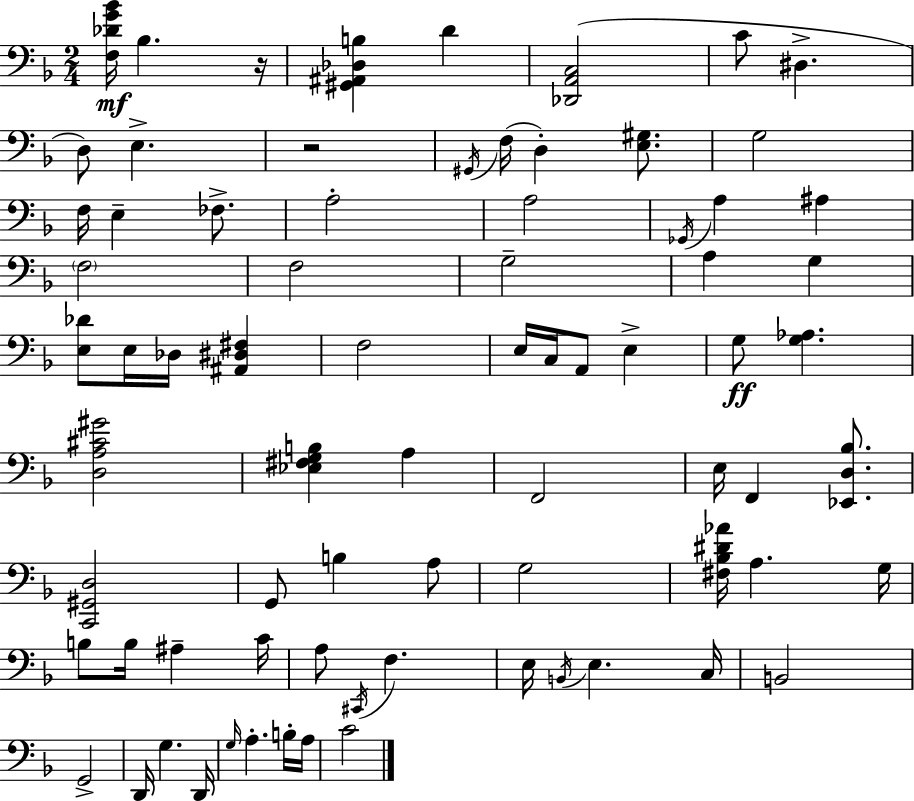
X:1
T:
M:2/4
L:1/8
K:F clef=bass
!mf![F,_DGB]/2 B,3 z/2 | [^G,,^A,,_D,=B,]2 =D2 | ([_D,,A,,C,]4 | C !accent!^D,3 |
D,) !accent!E,3 | z4 | {/^G,,/2} (F,/2 .D,2) [E,^G,]3/2 | G,4 |
F,/2 !tenuto!E,2 !accent!_F,3/2 | .A,4 | A,4 | {/_G,,/2} A,2 ^A,2 |
F,4 | F,4 | !tenuto!G,4 | A,2 G,2 |
[E,_D] E,/2 _D,/2 [^A,,^D,^F,]2 | F,4 | E,/2 C,/2 A,, !accent!E,2 | !ff!G, [G,_A,]3 |
[D,A,^C^G]4 | [_E,^F,G,=B,]2 A,2 | F,,4 | E,/2 F,,2 [_E,,D,B,]3/2 |
[C,,^G,,D,]4 | G,, =B,2 A, | G,4 | [^F,B,^D_A]/2 =A,3 G,/2 |
=B, =B,/2 !tenuto!^A,2 C/2 | A, {/^C,,/2} F,3 | E,/2 {/=B,,/2} E,3 C,/2 | =B,,4 |
!accent!G,,4 | D,,/2 G,3 D,,/2 | {G,/2} .A,3 .=B,/2 A,/2 | C4 |]